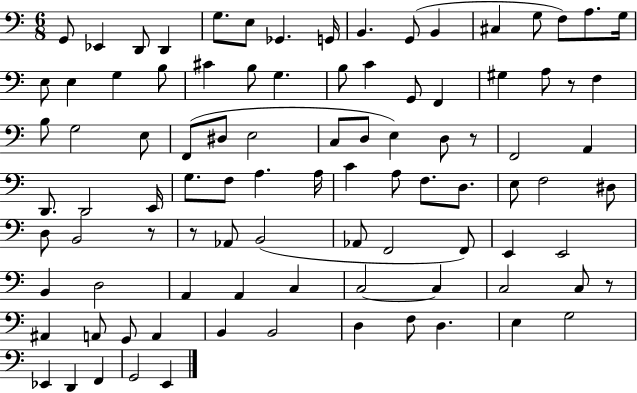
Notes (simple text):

G2/e Eb2/q D2/e D2/q G3/e. E3/e Gb2/q. G2/s B2/q. G2/e B2/q C#3/q G3/e F3/e A3/e. G3/s E3/e E3/q G3/q B3/e C#4/q B3/e G3/q. B3/e C4/q G2/e F2/q G#3/q A3/e R/e F3/q B3/e G3/h E3/e F2/e D#3/e E3/h C3/e D3/e E3/q D3/e R/e F2/h A2/q D2/e. D2/h E2/s G3/e. F3/e A3/q. A3/s C4/q A3/e F3/e. D3/e. E3/e F3/h D#3/e D3/e B2/h R/e R/e Ab2/e B2/h Ab2/e F2/h F2/e E2/q E2/h B2/q D3/h A2/q A2/q C3/q C3/h C3/q C3/h C3/e R/e A#2/q A2/e G2/e A2/q B2/q B2/h D3/q F3/e D3/q. E3/q G3/h Eb2/q D2/q F2/q G2/h E2/q